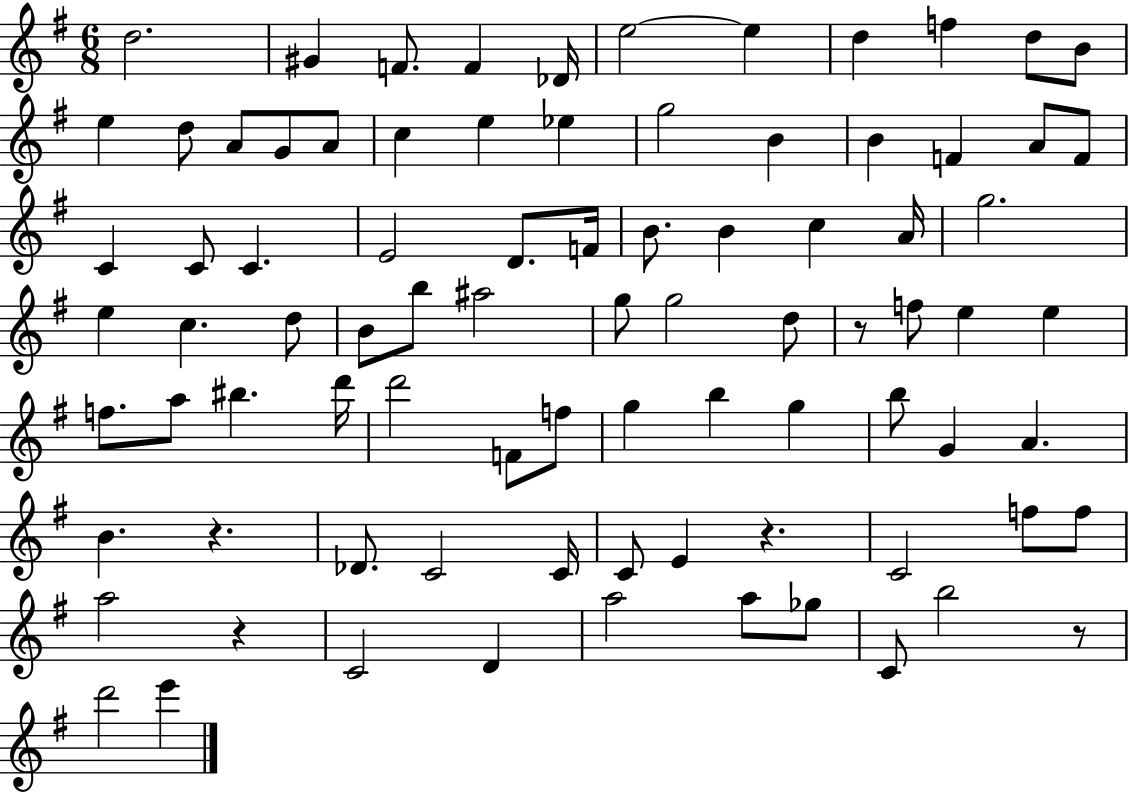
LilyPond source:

{
  \clef treble
  \numericTimeSignature
  \time 6/8
  \key g \major
  d''2. | gis'4 f'8. f'4 des'16 | e''2~ e''4 | d''4 f''4 d''8 b'8 | \break e''4 d''8 a'8 g'8 a'8 | c''4 e''4 ees''4 | g''2 b'4 | b'4 f'4 a'8 f'8 | \break c'4 c'8 c'4. | e'2 d'8. f'16 | b'8. b'4 c''4 a'16 | g''2. | \break e''4 c''4. d''8 | b'8 b''8 ais''2 | g''8 g''2 d''8 | r8 f''8 e''4 e''4 | \break f''8. a''8 bis''4. d'''16 | d'''2 f'8 f''8 | g''4 b''4 g''4 | b''8 g'4 a'4. | \break b'4. r4. | des'8. c'2 c'16 | c'8 e'4 r4. | c'2 f''8 f''8 | \break a''2 r4 | c'2 d'4 | a''2 a''8 ges''8 | c'8 b''2 r8 | \break d'''2 e'''4 | \bar "|."
}